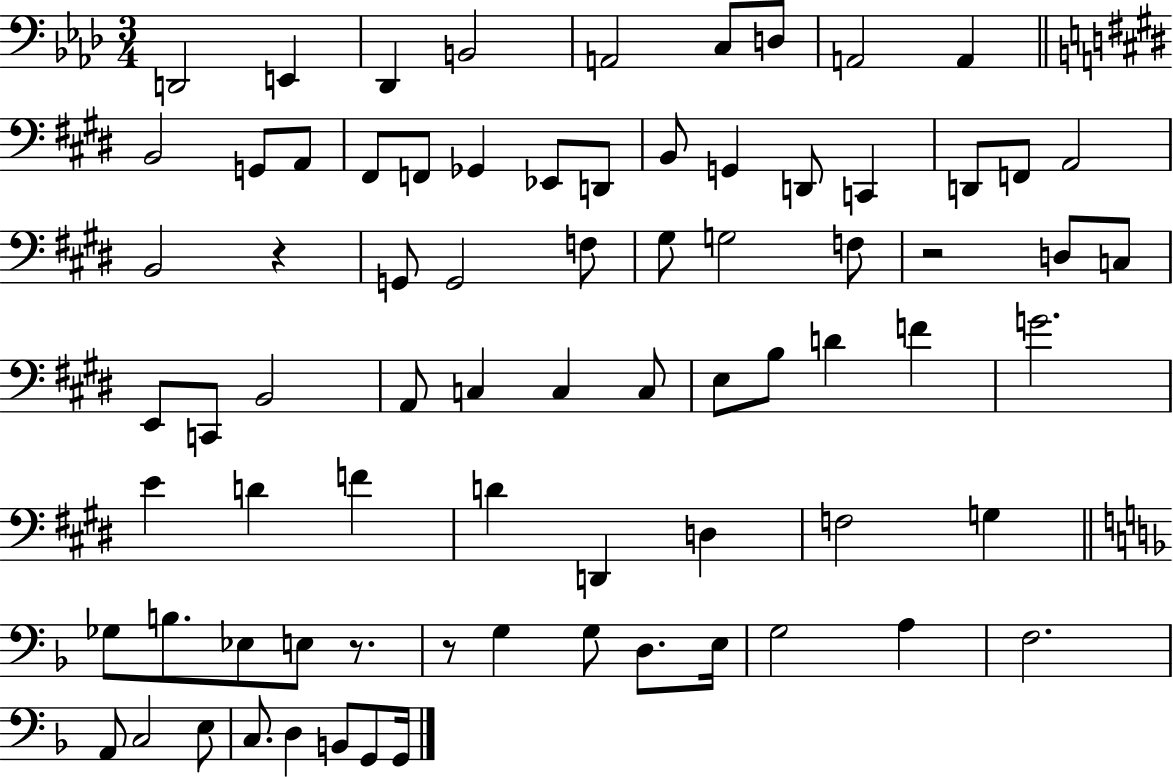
X:1
T:
M:3/4
L:1/8
K:Ab clef=bass
=D,,4 =E,,2 | D,,2 =B,,4 | =A,,4 C, =D, | =A,,4 =A,,2 ||
K:E clef=bass
B,,4 =G,, A,, | F,, =F,, _G,,2 _E,, =D,, | B,, =G,,2 =D,, =C,,2 | =D,, =F,, A,,4 |
B,,4 z2 | =G,, =G,,4 =F, | G, =G,4 =F, | z4 =D, =C, |
E,, =C,, B,,4 | A,, =C,2 =C,2 =C, | E, B, =D2 =F2 | =G6 |
E2 =D2 =F2 | =D2 =D,,2 =D,2 | =F,4 =G,2 ||
K:Dm clef=bass
_G, =B,3/2 _E, =E, z3/2 | z G,2 G, D,3/2 E,/2 | G,4 A,2 | F,6 |
A,, C,4 E, | C,3/2 D,2 =B,, G,, G,,/2 |]